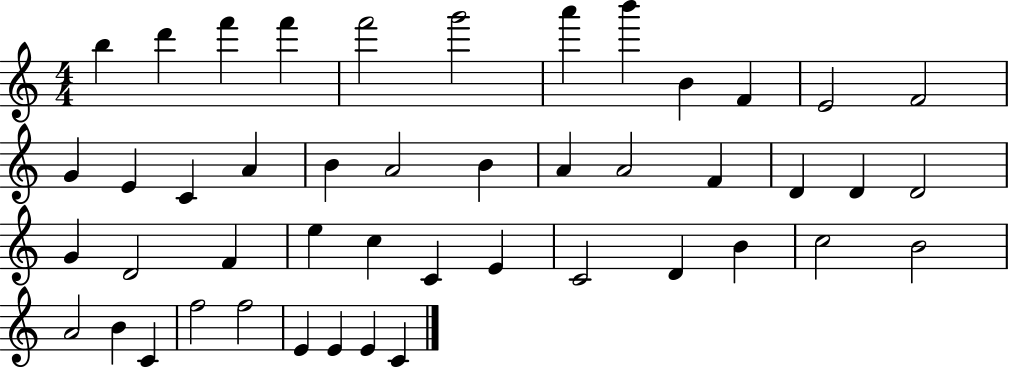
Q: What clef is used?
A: treble